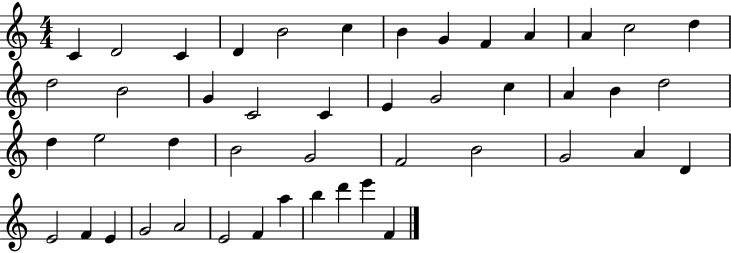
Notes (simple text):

C4/q D4/h C4/q D4/q B4/h C5/q B4/q G4/q F4/q A4/q A4/q C5/h D5/q D5/h B4/h G4/q C4/h C4/q E4/q G4/h C5/q A4/q B4/q D5/h D5/q E5/h D5/q B4/h G4/h F4/h B4/h G4/h A4/q D4/q E4/h F4/q E4/q G4/h A4/h E4/h F4/q A5/q B5/q D6/q E6/q F4/q